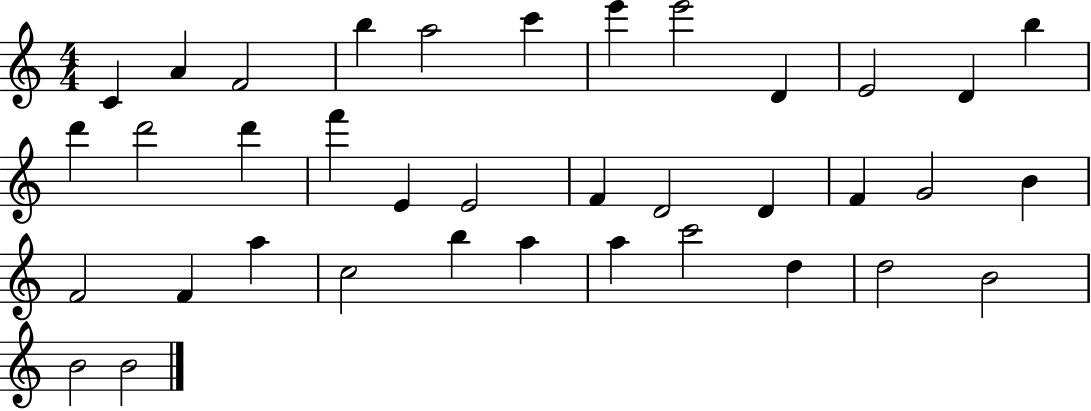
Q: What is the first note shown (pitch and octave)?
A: C4